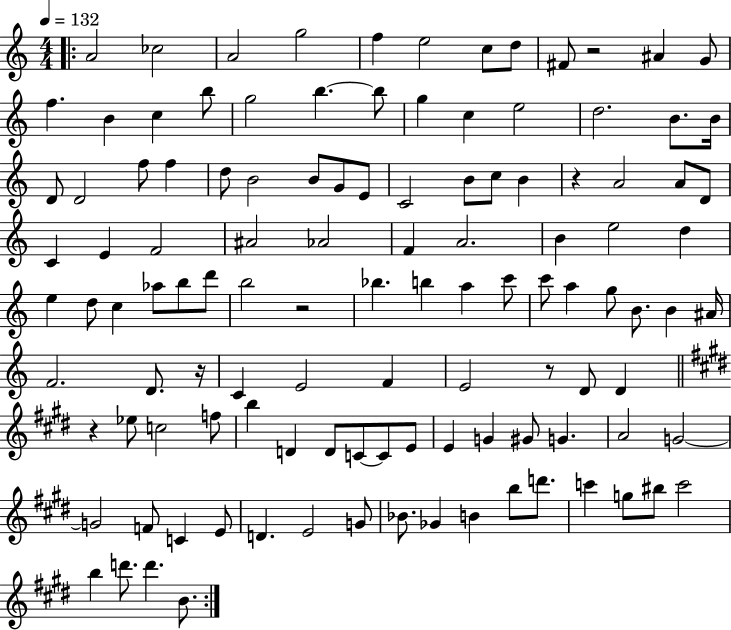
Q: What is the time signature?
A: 4/4